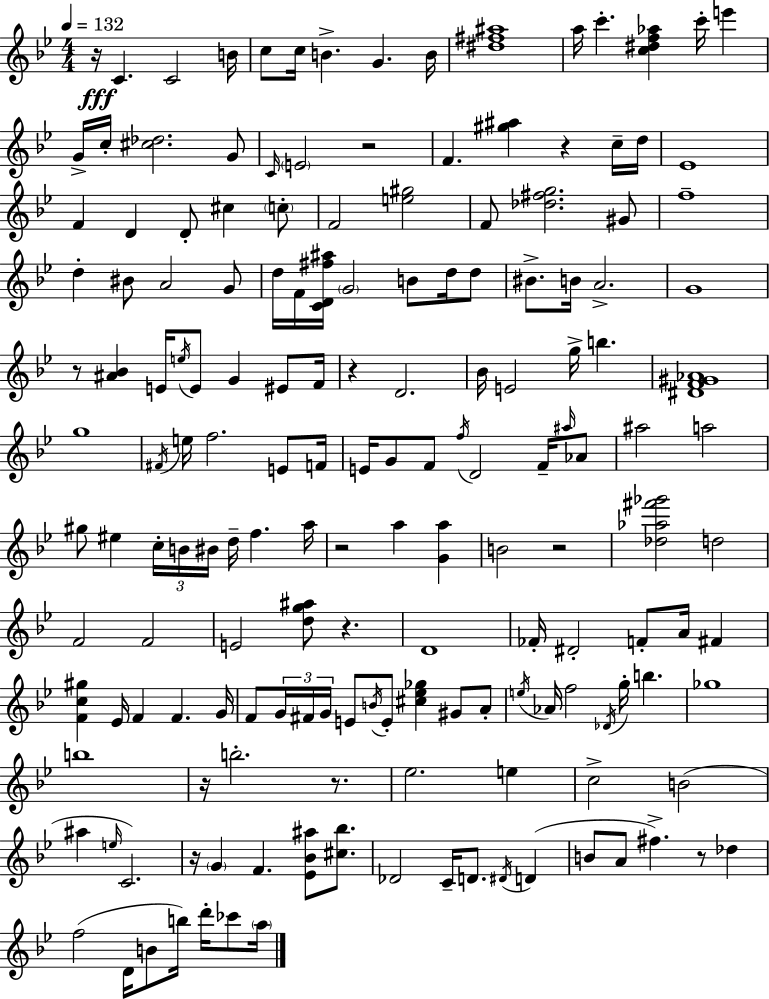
R/s C4/q. C4/h B4/s C5/e C5/s B4/q. G4/q. B4/s [D#5,F#5,A#5]/w A5/s C6/q. [C5,D#5,F5,Ab5]/q C6/s E6/q G4/s C5/s [C#5,Db5]/h. G4/e {C4/s} E4/h R/h F4/q. [G#5,A#5]/q R/q C5/s D5/s Eb4/w F4/q D4/q D4/e C#5/q C5/e F4/h [E5,G#5]/h F4/e [Db5,F#5,G5]/h. G#4/e F5/w D5/q B#4/e A4/h G4/e D5/s F4/s [C4,D4,F#5,A#5]/s G4/h B4/e D5/s D5/e B#4/e. B4/s A4/h. G4/w R/e [A#4,Bb4]/q E4/s {E5/s} E4/e G4/q E#4/e F4/s R/q D4/h. Bb4/s E4/h G5/s B5/q. [D#4,F4,G#4,Ab4]/w G5/w {F#4/s} E5/s F5/h. E4/e F4/s E4/s G4/e F4/e {F5/s} D4/h F4/s {A#5/s} Ab4/e A#5/h A5/h G#5/e E#5/q 3(C5/s B4/s B#4/s) D5/s F5/q. A5/s R/h A5/q [G4,A5]/q B4/h R/h [Db5,Ab5,F#6,Gb6]/h D5/h F4/h F4/h E4/h [D5,G5,A#5]/e R/q. D4/w Fb4/s D#4/h F4/e A4/s F#4/q [F4,C5,G#5]/q Eb4/s F4/q F4/q. G4/s F4/e 3(G4/s F#4/s G4/s) E4/e {B4/s} E4/e [C#5,Eb5,Gb5]/q G#4/e A4/e {E5/s} Ab4/s F5/h {Db4/s} G5/s B5/q. Gb5/w B5/w R/s B5/h. R/e. Eb5/h. E5/q C5/h B4/h A#5/q {E5/s} C4/h. R/s G4/q F4/q. [Eb4,Bb4,A#5]/e [C#5,Bb5]/e. Db4/h C4/s D4/e. {D#4/s} D4/q B4/e A4/e F#5/q. R/e Db5/q F5/h D4/s B4/e B5/s D6/s Cb6/e A5/s